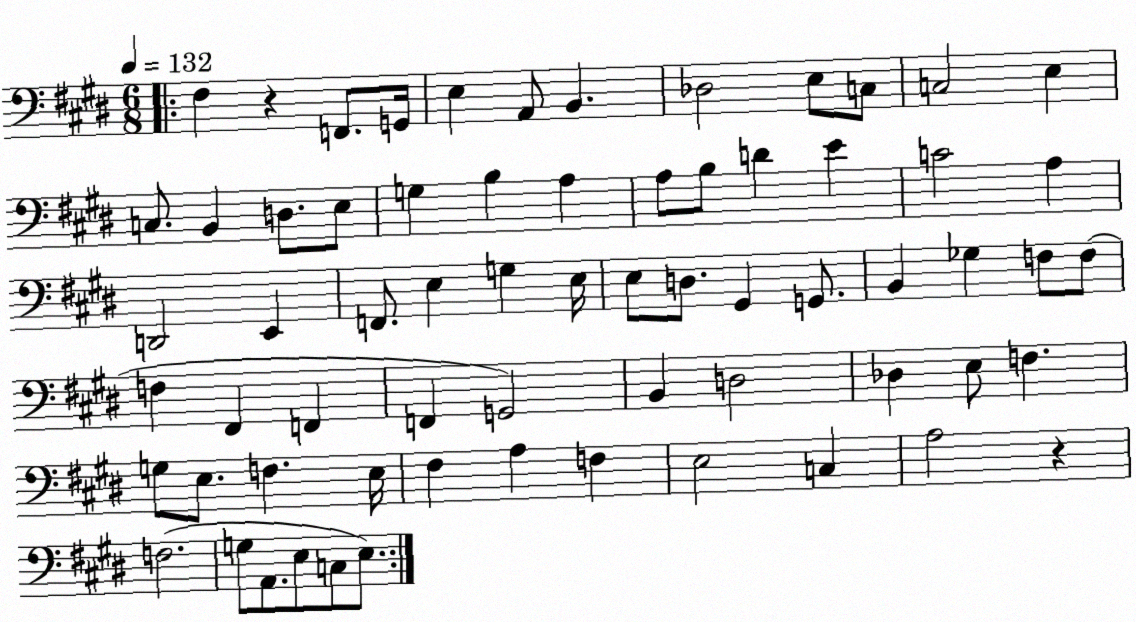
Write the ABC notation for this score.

X:1
T:
M:6/8
L:1/8
Q:1/4=132
K:E clef=bass
|: F,2 z2 =F,,3/2 =G,,/2 | E,2 A,, B,,3 | _D,4 E, =C, | =C,4 E,2 |
=C,3/2 B,,2 =D,3/2 E, | =G,2 B,2 A,2 | A, B, =D2 E2 | =C4 A,2 |
=D,,4 E,,2 | =F,,3/2 E,2 =G,2 E,/2 | E, =D,3/2 G,,2 =G,,3/2 | B,,2 _G,2 =F, (=F, |
=F,2 ^F,,2 =F,,2 | =F,,2 =G,,4) | B,,2 =D,4 | _D,2 E, =F,3 |
=G, E,3/2 =F,3 E,/2 | F,2 A,2 =F,2 | E,4 =C,2 | A,4 z2 |
(=F,6 | =G, A,,3/2 E, =C, E,3/2) :|